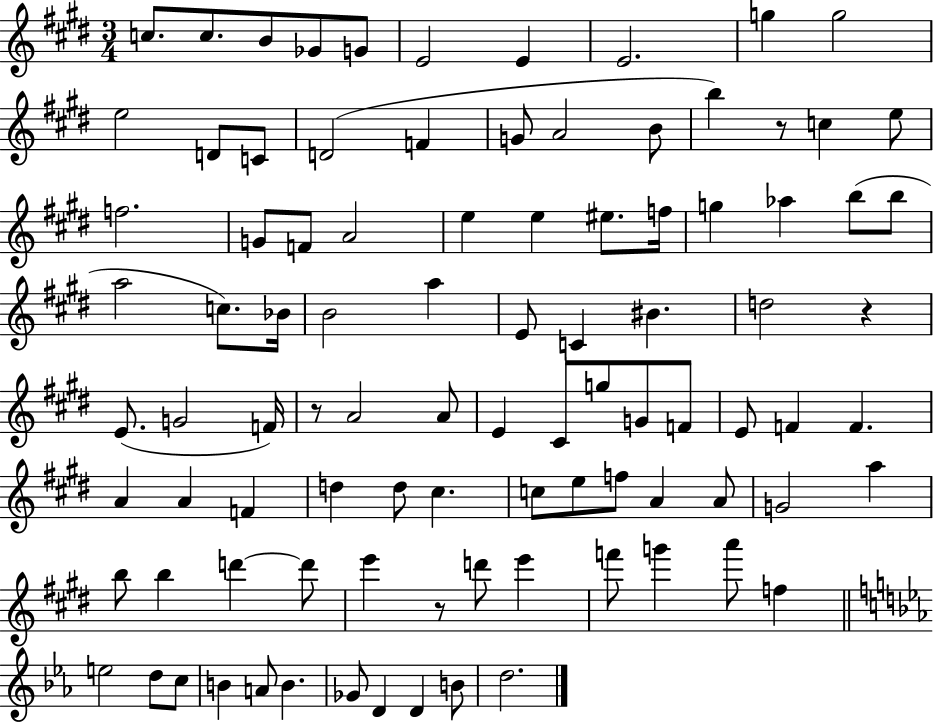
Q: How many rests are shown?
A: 4